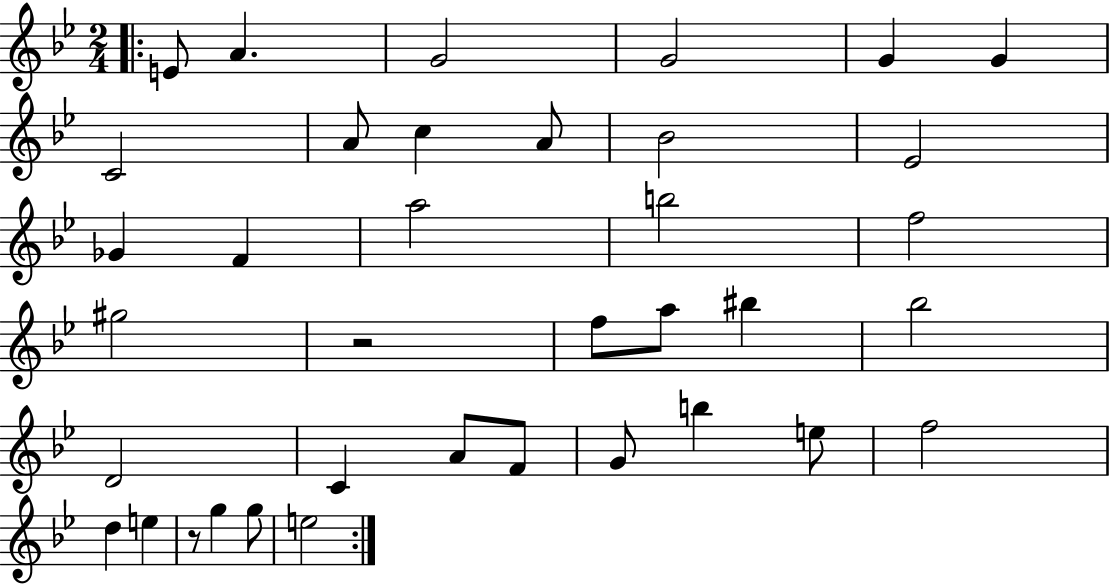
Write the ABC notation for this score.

X:1
T:
M:2/4
L:1/8
K:Bb
|: =E A3 | G4 | G4 | G2 G2 |
C4 | A c2 A | B4 | E4 |
_G2 F2 | a4 | =b4 | f4 |
^g4 | z4 | f a ^b2 | b4 |
D4 | C2 A F | G =b2 =e | f4 |
d2 =e2 | z g2 g | =e4 :|